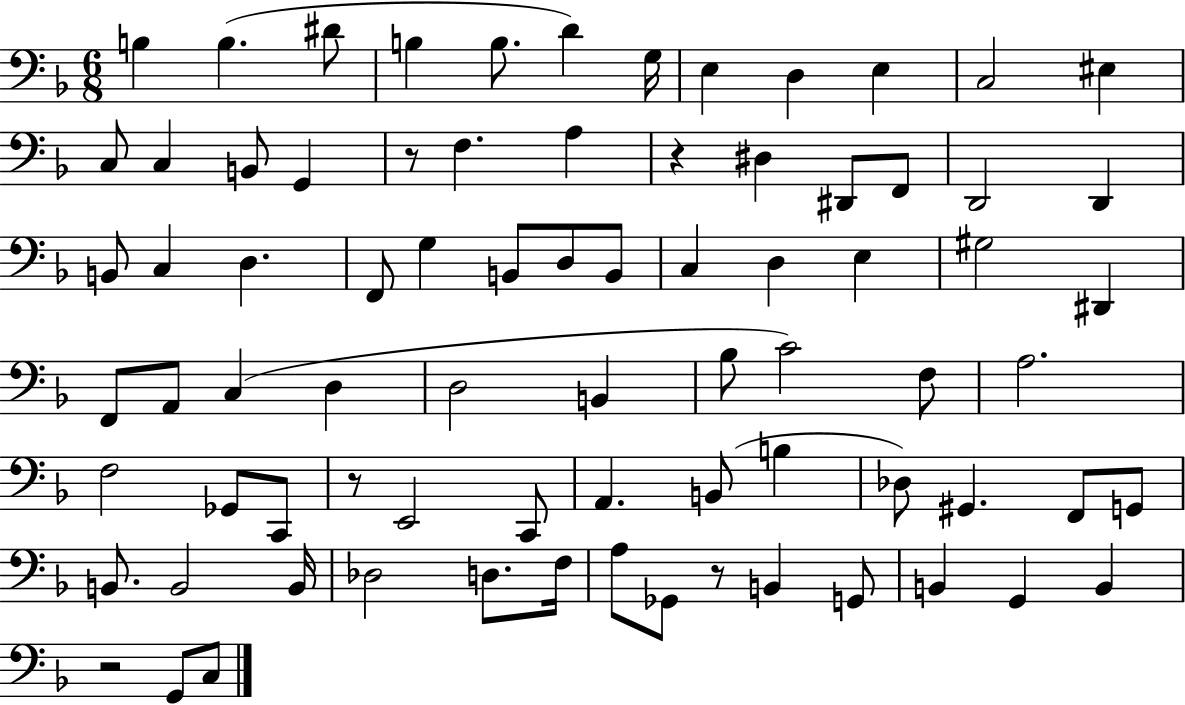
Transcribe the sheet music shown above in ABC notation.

X:1
T:
M:6/8
L:1/8
K:F clef=bass
=B,2 (=B,3 ^D | =B,2 =B,3/2 D2) G,/2 | E,2 D,2 E,2 | C,4 ^E,2 |
C, C,2 =B,, G,,2 | z F,3 A,2 | z2 ^D,2 ^D,, F,, | D,,4 D,,2 |
=B,, C,2 D,3 | F,, G,2 =B,, D, =B,, | C,2 D,2 E,2 | ^G,4 ^D,,2 |
F,, A,, (C,2 D,2 | D,4 =B,,2 | B, C4) F, | A,6 |
F,4 _G,, C,, | z E,,4 C,, | A,,3 (=B,, =B,2 | _D,) ^G,,3 F,, =G,, |
=B,,3/2 =B,,4 =B,,/2 | _D,4 =D,3/2 F,/2 | A, _G,, z =B,,2 =G,, | =B,,2 G,,2 =B,,2 |
z4 G,, C, |]